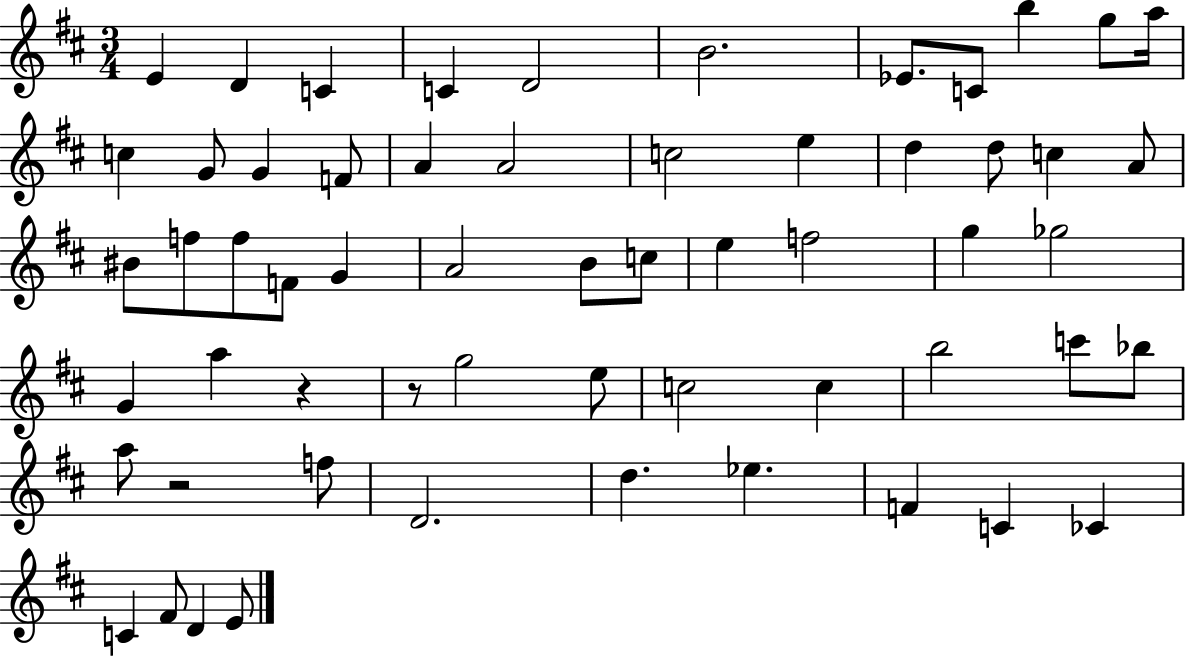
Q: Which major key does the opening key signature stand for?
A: D major